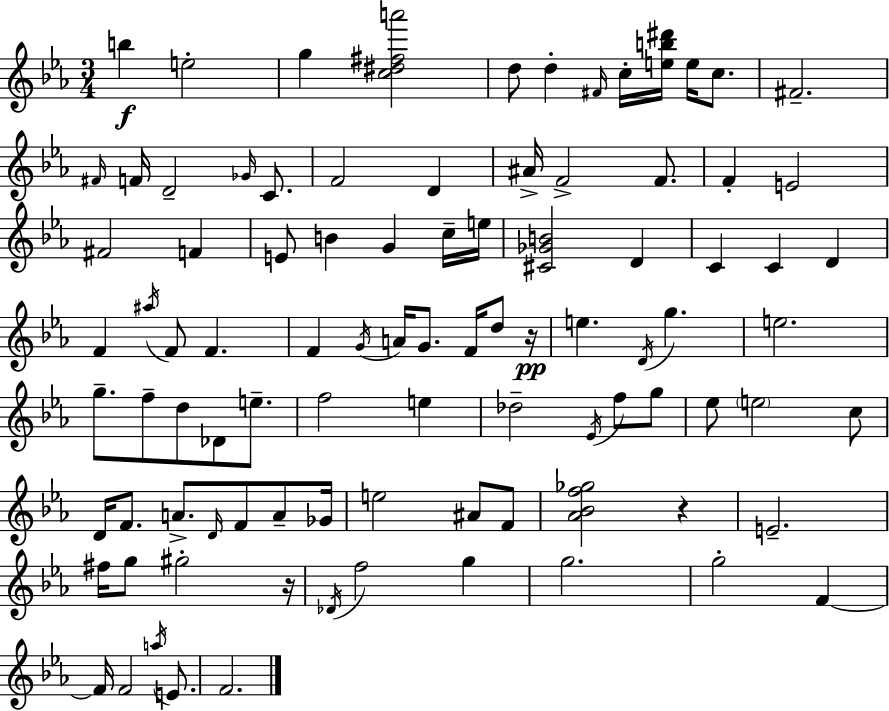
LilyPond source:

{
  \clef treble
  \numericTimeSignature
  \time 3/4
  \key c \minor
  b''4\f e''2-. | g''4 <c'' dis'' fis'' a'''>2 | d''8 d''4-. \grace { fis'16 } c''16-. <e'' b'' dis'''>16 e''16 c''8. | fis'2.-- | \break \grace { fis'16 } f'16 d'2-- \grace { ges'16 } c'8. | f'2 d'4 | ais'16-> f'2-> f'8. | f'4-. e'2 | \break fis'2 f'4 | e'8 b'4 g'4 c''16-- e''16 | <cis' ges' b'>2 d'4 | c'4 c'4 d'4 | \break f'4 \acciaccatura { ais''16 } f'8 f'4. | f'4 \acciaccatura { g'16 } a'16 g'8. f'16 d''8 r16\pp | e''4. \acciaccatura { d'16 } g''4. | e''2. | \break g''8.-- f''8-- d''8 des'8 e''8.-- | f''2 e''4 | des''2-- \acciaccatura { ees'16 } f''8 g''8 | ees''8 \parenthesize e''2 c''8 | \break d'16 f'8. a'8.-> \grace { d'16 } f'8 a'8-- ges'16 | e''2 ais'8 f'8 | <aes' bes' f'' ges''>2 r4 | e'2.-- | \break fis''16 g''8 gis''2-. r16 | \acciaccatura { des'16 } f''2 g''4 | g''2. | g''2-. f'4~ | \break f'16 f'2 \acciaccatura { a''16 } e'8. | f'2. | \bar "|."
}